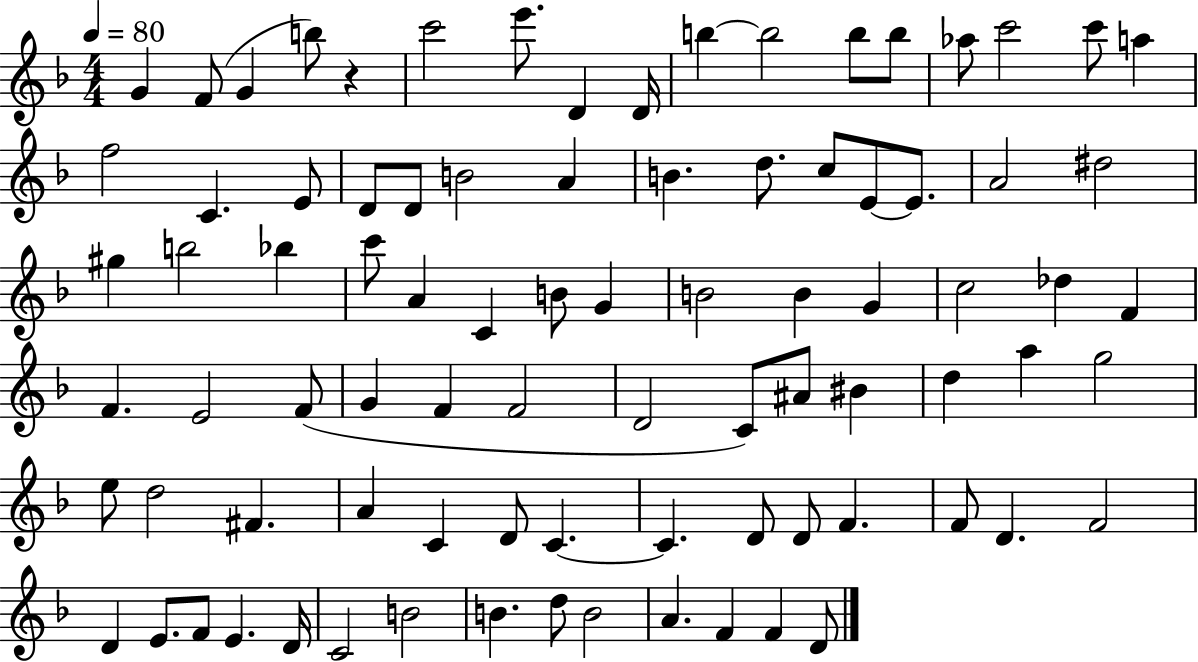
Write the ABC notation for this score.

X:1
T:
M:4/4
L:1/8
Q:1/4=80
K:F
G2 (F G2 =b) z2 | c'4 e'3/2 D2 D/2 | =b2- =b4 =b =b | _a c'4 c' =a2 |
f4 C3 E | D D =B4 A2 | =B3 d3/2 c E- E3/2 | A4 ^d4 |
^g2 =b4 _b2 | c' A2 C2 =B G2 | =B4 =B2 G2 | c4 _d2 F2 |
F3 E4 (F | G2 F2 F4 | D4 C) ^A ^B2 | d2 a2 g4 |
e d4 ^F3 | A2 C2 D C3- | C3 D D F3 | F D3 F4 |
D2 E3/2 F E3 D/2 | C4 =B4 | =B3 d =B4 | A3 F2 F2 D |]